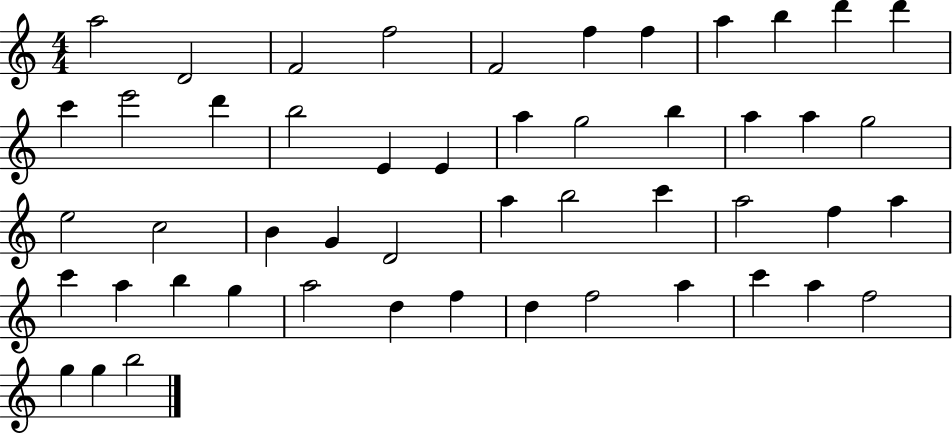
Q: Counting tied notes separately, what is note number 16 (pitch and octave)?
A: E4